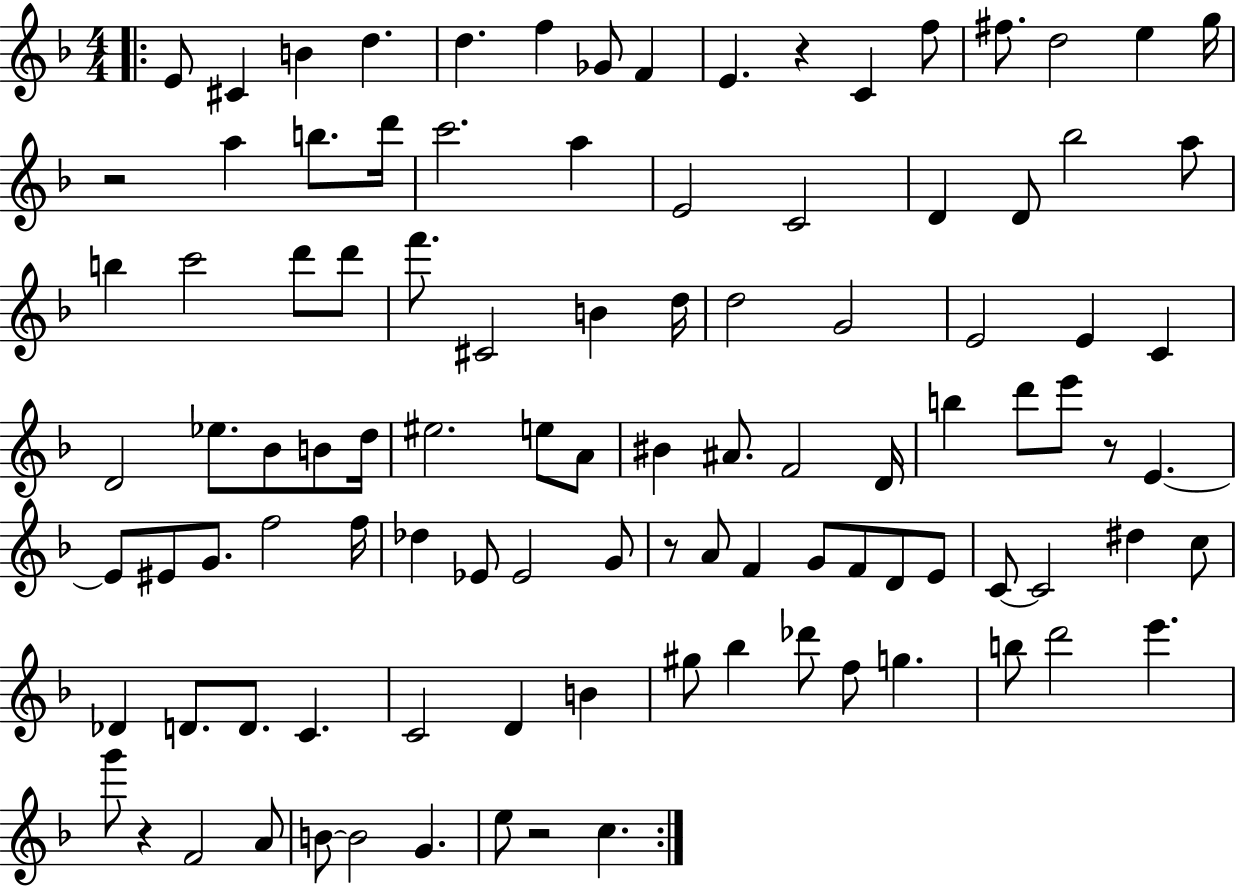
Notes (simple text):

E4/e C#4/q B4/q D5/q. D5/q. F5/q Gb4/e F4/q E4/q. R/q C4/q F5/e F#5/e. D5/h E5/q G5/s R/h A5/q B5/e. D6/s C6/h. A5/q E4/h C4/h D4/q D4/e Bb5/h A5/e B5/q C6/h D6/e D6/e F6/e. C#4/h B4/q D5/s D5/h G4/h E4/h E4/q C4/q D4/h Eb5/e. Bb4/e B4/e D5/s E#5/h. E5/e A4/e B#4/q A#4/e. F4/h D4/s B5/q D6/e E6/e R/e E4/q. E4/e E#4/e G4/e. F5/h F5/s Db5/q Eb4/e Eb4/h G4/e R/e A4/e F4/q G4/e F4/e D4/e E4/e C4/e C4/h D#5/q C5/e Db4/q D4/e. D4/e. C4/q. C4/h D4/q B4/q G#5/e Bb5/q Db6/e F5/e G5/q. B5/e D6/h E6/q. G6/e R/q F4/h A4/e B4/e B4/h G4/q. E5/e R/h C5/q.